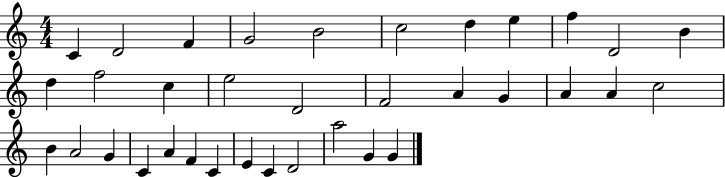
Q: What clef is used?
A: treble